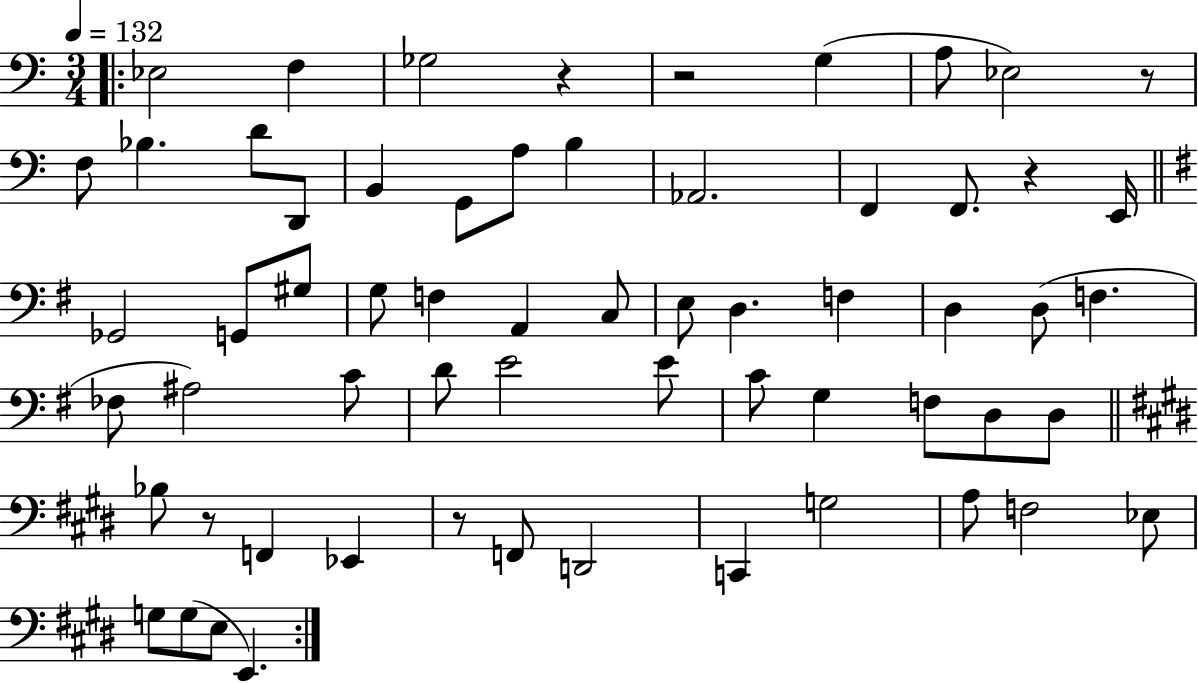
{
  \clef bass
  \numericTimeSignature
  \time 3/4
  \key c \major
  \tempo 4 = 132
  \repeat volta 2 { \bar ".|:" ees2 f4 | ges2 r4 | r2 g4( | a8 ees2) r8 | \break f8 bes4. d'8 d,8 | b,4 g,8 a8 b4 | aes,2. | f,4 f,8. r4 e,16 | \break \bar "||" \break \key g \major ges,2 g,8 gis8 | g8 f4 a,4 c8 | e8 d4. f4 | d4 d8( f4. | \break fes8 ais2) c'8 | d'8 e'2 e'8 | c'8 g4 f8 d8 d8 | \bar "||" \break \key e \major bes8 r8 f,4 ees,4 | r8 f,8 d,2 | c,4 g2 | a8 f2 ees8 | \break g8 g8( e8 e,4.) | }
}